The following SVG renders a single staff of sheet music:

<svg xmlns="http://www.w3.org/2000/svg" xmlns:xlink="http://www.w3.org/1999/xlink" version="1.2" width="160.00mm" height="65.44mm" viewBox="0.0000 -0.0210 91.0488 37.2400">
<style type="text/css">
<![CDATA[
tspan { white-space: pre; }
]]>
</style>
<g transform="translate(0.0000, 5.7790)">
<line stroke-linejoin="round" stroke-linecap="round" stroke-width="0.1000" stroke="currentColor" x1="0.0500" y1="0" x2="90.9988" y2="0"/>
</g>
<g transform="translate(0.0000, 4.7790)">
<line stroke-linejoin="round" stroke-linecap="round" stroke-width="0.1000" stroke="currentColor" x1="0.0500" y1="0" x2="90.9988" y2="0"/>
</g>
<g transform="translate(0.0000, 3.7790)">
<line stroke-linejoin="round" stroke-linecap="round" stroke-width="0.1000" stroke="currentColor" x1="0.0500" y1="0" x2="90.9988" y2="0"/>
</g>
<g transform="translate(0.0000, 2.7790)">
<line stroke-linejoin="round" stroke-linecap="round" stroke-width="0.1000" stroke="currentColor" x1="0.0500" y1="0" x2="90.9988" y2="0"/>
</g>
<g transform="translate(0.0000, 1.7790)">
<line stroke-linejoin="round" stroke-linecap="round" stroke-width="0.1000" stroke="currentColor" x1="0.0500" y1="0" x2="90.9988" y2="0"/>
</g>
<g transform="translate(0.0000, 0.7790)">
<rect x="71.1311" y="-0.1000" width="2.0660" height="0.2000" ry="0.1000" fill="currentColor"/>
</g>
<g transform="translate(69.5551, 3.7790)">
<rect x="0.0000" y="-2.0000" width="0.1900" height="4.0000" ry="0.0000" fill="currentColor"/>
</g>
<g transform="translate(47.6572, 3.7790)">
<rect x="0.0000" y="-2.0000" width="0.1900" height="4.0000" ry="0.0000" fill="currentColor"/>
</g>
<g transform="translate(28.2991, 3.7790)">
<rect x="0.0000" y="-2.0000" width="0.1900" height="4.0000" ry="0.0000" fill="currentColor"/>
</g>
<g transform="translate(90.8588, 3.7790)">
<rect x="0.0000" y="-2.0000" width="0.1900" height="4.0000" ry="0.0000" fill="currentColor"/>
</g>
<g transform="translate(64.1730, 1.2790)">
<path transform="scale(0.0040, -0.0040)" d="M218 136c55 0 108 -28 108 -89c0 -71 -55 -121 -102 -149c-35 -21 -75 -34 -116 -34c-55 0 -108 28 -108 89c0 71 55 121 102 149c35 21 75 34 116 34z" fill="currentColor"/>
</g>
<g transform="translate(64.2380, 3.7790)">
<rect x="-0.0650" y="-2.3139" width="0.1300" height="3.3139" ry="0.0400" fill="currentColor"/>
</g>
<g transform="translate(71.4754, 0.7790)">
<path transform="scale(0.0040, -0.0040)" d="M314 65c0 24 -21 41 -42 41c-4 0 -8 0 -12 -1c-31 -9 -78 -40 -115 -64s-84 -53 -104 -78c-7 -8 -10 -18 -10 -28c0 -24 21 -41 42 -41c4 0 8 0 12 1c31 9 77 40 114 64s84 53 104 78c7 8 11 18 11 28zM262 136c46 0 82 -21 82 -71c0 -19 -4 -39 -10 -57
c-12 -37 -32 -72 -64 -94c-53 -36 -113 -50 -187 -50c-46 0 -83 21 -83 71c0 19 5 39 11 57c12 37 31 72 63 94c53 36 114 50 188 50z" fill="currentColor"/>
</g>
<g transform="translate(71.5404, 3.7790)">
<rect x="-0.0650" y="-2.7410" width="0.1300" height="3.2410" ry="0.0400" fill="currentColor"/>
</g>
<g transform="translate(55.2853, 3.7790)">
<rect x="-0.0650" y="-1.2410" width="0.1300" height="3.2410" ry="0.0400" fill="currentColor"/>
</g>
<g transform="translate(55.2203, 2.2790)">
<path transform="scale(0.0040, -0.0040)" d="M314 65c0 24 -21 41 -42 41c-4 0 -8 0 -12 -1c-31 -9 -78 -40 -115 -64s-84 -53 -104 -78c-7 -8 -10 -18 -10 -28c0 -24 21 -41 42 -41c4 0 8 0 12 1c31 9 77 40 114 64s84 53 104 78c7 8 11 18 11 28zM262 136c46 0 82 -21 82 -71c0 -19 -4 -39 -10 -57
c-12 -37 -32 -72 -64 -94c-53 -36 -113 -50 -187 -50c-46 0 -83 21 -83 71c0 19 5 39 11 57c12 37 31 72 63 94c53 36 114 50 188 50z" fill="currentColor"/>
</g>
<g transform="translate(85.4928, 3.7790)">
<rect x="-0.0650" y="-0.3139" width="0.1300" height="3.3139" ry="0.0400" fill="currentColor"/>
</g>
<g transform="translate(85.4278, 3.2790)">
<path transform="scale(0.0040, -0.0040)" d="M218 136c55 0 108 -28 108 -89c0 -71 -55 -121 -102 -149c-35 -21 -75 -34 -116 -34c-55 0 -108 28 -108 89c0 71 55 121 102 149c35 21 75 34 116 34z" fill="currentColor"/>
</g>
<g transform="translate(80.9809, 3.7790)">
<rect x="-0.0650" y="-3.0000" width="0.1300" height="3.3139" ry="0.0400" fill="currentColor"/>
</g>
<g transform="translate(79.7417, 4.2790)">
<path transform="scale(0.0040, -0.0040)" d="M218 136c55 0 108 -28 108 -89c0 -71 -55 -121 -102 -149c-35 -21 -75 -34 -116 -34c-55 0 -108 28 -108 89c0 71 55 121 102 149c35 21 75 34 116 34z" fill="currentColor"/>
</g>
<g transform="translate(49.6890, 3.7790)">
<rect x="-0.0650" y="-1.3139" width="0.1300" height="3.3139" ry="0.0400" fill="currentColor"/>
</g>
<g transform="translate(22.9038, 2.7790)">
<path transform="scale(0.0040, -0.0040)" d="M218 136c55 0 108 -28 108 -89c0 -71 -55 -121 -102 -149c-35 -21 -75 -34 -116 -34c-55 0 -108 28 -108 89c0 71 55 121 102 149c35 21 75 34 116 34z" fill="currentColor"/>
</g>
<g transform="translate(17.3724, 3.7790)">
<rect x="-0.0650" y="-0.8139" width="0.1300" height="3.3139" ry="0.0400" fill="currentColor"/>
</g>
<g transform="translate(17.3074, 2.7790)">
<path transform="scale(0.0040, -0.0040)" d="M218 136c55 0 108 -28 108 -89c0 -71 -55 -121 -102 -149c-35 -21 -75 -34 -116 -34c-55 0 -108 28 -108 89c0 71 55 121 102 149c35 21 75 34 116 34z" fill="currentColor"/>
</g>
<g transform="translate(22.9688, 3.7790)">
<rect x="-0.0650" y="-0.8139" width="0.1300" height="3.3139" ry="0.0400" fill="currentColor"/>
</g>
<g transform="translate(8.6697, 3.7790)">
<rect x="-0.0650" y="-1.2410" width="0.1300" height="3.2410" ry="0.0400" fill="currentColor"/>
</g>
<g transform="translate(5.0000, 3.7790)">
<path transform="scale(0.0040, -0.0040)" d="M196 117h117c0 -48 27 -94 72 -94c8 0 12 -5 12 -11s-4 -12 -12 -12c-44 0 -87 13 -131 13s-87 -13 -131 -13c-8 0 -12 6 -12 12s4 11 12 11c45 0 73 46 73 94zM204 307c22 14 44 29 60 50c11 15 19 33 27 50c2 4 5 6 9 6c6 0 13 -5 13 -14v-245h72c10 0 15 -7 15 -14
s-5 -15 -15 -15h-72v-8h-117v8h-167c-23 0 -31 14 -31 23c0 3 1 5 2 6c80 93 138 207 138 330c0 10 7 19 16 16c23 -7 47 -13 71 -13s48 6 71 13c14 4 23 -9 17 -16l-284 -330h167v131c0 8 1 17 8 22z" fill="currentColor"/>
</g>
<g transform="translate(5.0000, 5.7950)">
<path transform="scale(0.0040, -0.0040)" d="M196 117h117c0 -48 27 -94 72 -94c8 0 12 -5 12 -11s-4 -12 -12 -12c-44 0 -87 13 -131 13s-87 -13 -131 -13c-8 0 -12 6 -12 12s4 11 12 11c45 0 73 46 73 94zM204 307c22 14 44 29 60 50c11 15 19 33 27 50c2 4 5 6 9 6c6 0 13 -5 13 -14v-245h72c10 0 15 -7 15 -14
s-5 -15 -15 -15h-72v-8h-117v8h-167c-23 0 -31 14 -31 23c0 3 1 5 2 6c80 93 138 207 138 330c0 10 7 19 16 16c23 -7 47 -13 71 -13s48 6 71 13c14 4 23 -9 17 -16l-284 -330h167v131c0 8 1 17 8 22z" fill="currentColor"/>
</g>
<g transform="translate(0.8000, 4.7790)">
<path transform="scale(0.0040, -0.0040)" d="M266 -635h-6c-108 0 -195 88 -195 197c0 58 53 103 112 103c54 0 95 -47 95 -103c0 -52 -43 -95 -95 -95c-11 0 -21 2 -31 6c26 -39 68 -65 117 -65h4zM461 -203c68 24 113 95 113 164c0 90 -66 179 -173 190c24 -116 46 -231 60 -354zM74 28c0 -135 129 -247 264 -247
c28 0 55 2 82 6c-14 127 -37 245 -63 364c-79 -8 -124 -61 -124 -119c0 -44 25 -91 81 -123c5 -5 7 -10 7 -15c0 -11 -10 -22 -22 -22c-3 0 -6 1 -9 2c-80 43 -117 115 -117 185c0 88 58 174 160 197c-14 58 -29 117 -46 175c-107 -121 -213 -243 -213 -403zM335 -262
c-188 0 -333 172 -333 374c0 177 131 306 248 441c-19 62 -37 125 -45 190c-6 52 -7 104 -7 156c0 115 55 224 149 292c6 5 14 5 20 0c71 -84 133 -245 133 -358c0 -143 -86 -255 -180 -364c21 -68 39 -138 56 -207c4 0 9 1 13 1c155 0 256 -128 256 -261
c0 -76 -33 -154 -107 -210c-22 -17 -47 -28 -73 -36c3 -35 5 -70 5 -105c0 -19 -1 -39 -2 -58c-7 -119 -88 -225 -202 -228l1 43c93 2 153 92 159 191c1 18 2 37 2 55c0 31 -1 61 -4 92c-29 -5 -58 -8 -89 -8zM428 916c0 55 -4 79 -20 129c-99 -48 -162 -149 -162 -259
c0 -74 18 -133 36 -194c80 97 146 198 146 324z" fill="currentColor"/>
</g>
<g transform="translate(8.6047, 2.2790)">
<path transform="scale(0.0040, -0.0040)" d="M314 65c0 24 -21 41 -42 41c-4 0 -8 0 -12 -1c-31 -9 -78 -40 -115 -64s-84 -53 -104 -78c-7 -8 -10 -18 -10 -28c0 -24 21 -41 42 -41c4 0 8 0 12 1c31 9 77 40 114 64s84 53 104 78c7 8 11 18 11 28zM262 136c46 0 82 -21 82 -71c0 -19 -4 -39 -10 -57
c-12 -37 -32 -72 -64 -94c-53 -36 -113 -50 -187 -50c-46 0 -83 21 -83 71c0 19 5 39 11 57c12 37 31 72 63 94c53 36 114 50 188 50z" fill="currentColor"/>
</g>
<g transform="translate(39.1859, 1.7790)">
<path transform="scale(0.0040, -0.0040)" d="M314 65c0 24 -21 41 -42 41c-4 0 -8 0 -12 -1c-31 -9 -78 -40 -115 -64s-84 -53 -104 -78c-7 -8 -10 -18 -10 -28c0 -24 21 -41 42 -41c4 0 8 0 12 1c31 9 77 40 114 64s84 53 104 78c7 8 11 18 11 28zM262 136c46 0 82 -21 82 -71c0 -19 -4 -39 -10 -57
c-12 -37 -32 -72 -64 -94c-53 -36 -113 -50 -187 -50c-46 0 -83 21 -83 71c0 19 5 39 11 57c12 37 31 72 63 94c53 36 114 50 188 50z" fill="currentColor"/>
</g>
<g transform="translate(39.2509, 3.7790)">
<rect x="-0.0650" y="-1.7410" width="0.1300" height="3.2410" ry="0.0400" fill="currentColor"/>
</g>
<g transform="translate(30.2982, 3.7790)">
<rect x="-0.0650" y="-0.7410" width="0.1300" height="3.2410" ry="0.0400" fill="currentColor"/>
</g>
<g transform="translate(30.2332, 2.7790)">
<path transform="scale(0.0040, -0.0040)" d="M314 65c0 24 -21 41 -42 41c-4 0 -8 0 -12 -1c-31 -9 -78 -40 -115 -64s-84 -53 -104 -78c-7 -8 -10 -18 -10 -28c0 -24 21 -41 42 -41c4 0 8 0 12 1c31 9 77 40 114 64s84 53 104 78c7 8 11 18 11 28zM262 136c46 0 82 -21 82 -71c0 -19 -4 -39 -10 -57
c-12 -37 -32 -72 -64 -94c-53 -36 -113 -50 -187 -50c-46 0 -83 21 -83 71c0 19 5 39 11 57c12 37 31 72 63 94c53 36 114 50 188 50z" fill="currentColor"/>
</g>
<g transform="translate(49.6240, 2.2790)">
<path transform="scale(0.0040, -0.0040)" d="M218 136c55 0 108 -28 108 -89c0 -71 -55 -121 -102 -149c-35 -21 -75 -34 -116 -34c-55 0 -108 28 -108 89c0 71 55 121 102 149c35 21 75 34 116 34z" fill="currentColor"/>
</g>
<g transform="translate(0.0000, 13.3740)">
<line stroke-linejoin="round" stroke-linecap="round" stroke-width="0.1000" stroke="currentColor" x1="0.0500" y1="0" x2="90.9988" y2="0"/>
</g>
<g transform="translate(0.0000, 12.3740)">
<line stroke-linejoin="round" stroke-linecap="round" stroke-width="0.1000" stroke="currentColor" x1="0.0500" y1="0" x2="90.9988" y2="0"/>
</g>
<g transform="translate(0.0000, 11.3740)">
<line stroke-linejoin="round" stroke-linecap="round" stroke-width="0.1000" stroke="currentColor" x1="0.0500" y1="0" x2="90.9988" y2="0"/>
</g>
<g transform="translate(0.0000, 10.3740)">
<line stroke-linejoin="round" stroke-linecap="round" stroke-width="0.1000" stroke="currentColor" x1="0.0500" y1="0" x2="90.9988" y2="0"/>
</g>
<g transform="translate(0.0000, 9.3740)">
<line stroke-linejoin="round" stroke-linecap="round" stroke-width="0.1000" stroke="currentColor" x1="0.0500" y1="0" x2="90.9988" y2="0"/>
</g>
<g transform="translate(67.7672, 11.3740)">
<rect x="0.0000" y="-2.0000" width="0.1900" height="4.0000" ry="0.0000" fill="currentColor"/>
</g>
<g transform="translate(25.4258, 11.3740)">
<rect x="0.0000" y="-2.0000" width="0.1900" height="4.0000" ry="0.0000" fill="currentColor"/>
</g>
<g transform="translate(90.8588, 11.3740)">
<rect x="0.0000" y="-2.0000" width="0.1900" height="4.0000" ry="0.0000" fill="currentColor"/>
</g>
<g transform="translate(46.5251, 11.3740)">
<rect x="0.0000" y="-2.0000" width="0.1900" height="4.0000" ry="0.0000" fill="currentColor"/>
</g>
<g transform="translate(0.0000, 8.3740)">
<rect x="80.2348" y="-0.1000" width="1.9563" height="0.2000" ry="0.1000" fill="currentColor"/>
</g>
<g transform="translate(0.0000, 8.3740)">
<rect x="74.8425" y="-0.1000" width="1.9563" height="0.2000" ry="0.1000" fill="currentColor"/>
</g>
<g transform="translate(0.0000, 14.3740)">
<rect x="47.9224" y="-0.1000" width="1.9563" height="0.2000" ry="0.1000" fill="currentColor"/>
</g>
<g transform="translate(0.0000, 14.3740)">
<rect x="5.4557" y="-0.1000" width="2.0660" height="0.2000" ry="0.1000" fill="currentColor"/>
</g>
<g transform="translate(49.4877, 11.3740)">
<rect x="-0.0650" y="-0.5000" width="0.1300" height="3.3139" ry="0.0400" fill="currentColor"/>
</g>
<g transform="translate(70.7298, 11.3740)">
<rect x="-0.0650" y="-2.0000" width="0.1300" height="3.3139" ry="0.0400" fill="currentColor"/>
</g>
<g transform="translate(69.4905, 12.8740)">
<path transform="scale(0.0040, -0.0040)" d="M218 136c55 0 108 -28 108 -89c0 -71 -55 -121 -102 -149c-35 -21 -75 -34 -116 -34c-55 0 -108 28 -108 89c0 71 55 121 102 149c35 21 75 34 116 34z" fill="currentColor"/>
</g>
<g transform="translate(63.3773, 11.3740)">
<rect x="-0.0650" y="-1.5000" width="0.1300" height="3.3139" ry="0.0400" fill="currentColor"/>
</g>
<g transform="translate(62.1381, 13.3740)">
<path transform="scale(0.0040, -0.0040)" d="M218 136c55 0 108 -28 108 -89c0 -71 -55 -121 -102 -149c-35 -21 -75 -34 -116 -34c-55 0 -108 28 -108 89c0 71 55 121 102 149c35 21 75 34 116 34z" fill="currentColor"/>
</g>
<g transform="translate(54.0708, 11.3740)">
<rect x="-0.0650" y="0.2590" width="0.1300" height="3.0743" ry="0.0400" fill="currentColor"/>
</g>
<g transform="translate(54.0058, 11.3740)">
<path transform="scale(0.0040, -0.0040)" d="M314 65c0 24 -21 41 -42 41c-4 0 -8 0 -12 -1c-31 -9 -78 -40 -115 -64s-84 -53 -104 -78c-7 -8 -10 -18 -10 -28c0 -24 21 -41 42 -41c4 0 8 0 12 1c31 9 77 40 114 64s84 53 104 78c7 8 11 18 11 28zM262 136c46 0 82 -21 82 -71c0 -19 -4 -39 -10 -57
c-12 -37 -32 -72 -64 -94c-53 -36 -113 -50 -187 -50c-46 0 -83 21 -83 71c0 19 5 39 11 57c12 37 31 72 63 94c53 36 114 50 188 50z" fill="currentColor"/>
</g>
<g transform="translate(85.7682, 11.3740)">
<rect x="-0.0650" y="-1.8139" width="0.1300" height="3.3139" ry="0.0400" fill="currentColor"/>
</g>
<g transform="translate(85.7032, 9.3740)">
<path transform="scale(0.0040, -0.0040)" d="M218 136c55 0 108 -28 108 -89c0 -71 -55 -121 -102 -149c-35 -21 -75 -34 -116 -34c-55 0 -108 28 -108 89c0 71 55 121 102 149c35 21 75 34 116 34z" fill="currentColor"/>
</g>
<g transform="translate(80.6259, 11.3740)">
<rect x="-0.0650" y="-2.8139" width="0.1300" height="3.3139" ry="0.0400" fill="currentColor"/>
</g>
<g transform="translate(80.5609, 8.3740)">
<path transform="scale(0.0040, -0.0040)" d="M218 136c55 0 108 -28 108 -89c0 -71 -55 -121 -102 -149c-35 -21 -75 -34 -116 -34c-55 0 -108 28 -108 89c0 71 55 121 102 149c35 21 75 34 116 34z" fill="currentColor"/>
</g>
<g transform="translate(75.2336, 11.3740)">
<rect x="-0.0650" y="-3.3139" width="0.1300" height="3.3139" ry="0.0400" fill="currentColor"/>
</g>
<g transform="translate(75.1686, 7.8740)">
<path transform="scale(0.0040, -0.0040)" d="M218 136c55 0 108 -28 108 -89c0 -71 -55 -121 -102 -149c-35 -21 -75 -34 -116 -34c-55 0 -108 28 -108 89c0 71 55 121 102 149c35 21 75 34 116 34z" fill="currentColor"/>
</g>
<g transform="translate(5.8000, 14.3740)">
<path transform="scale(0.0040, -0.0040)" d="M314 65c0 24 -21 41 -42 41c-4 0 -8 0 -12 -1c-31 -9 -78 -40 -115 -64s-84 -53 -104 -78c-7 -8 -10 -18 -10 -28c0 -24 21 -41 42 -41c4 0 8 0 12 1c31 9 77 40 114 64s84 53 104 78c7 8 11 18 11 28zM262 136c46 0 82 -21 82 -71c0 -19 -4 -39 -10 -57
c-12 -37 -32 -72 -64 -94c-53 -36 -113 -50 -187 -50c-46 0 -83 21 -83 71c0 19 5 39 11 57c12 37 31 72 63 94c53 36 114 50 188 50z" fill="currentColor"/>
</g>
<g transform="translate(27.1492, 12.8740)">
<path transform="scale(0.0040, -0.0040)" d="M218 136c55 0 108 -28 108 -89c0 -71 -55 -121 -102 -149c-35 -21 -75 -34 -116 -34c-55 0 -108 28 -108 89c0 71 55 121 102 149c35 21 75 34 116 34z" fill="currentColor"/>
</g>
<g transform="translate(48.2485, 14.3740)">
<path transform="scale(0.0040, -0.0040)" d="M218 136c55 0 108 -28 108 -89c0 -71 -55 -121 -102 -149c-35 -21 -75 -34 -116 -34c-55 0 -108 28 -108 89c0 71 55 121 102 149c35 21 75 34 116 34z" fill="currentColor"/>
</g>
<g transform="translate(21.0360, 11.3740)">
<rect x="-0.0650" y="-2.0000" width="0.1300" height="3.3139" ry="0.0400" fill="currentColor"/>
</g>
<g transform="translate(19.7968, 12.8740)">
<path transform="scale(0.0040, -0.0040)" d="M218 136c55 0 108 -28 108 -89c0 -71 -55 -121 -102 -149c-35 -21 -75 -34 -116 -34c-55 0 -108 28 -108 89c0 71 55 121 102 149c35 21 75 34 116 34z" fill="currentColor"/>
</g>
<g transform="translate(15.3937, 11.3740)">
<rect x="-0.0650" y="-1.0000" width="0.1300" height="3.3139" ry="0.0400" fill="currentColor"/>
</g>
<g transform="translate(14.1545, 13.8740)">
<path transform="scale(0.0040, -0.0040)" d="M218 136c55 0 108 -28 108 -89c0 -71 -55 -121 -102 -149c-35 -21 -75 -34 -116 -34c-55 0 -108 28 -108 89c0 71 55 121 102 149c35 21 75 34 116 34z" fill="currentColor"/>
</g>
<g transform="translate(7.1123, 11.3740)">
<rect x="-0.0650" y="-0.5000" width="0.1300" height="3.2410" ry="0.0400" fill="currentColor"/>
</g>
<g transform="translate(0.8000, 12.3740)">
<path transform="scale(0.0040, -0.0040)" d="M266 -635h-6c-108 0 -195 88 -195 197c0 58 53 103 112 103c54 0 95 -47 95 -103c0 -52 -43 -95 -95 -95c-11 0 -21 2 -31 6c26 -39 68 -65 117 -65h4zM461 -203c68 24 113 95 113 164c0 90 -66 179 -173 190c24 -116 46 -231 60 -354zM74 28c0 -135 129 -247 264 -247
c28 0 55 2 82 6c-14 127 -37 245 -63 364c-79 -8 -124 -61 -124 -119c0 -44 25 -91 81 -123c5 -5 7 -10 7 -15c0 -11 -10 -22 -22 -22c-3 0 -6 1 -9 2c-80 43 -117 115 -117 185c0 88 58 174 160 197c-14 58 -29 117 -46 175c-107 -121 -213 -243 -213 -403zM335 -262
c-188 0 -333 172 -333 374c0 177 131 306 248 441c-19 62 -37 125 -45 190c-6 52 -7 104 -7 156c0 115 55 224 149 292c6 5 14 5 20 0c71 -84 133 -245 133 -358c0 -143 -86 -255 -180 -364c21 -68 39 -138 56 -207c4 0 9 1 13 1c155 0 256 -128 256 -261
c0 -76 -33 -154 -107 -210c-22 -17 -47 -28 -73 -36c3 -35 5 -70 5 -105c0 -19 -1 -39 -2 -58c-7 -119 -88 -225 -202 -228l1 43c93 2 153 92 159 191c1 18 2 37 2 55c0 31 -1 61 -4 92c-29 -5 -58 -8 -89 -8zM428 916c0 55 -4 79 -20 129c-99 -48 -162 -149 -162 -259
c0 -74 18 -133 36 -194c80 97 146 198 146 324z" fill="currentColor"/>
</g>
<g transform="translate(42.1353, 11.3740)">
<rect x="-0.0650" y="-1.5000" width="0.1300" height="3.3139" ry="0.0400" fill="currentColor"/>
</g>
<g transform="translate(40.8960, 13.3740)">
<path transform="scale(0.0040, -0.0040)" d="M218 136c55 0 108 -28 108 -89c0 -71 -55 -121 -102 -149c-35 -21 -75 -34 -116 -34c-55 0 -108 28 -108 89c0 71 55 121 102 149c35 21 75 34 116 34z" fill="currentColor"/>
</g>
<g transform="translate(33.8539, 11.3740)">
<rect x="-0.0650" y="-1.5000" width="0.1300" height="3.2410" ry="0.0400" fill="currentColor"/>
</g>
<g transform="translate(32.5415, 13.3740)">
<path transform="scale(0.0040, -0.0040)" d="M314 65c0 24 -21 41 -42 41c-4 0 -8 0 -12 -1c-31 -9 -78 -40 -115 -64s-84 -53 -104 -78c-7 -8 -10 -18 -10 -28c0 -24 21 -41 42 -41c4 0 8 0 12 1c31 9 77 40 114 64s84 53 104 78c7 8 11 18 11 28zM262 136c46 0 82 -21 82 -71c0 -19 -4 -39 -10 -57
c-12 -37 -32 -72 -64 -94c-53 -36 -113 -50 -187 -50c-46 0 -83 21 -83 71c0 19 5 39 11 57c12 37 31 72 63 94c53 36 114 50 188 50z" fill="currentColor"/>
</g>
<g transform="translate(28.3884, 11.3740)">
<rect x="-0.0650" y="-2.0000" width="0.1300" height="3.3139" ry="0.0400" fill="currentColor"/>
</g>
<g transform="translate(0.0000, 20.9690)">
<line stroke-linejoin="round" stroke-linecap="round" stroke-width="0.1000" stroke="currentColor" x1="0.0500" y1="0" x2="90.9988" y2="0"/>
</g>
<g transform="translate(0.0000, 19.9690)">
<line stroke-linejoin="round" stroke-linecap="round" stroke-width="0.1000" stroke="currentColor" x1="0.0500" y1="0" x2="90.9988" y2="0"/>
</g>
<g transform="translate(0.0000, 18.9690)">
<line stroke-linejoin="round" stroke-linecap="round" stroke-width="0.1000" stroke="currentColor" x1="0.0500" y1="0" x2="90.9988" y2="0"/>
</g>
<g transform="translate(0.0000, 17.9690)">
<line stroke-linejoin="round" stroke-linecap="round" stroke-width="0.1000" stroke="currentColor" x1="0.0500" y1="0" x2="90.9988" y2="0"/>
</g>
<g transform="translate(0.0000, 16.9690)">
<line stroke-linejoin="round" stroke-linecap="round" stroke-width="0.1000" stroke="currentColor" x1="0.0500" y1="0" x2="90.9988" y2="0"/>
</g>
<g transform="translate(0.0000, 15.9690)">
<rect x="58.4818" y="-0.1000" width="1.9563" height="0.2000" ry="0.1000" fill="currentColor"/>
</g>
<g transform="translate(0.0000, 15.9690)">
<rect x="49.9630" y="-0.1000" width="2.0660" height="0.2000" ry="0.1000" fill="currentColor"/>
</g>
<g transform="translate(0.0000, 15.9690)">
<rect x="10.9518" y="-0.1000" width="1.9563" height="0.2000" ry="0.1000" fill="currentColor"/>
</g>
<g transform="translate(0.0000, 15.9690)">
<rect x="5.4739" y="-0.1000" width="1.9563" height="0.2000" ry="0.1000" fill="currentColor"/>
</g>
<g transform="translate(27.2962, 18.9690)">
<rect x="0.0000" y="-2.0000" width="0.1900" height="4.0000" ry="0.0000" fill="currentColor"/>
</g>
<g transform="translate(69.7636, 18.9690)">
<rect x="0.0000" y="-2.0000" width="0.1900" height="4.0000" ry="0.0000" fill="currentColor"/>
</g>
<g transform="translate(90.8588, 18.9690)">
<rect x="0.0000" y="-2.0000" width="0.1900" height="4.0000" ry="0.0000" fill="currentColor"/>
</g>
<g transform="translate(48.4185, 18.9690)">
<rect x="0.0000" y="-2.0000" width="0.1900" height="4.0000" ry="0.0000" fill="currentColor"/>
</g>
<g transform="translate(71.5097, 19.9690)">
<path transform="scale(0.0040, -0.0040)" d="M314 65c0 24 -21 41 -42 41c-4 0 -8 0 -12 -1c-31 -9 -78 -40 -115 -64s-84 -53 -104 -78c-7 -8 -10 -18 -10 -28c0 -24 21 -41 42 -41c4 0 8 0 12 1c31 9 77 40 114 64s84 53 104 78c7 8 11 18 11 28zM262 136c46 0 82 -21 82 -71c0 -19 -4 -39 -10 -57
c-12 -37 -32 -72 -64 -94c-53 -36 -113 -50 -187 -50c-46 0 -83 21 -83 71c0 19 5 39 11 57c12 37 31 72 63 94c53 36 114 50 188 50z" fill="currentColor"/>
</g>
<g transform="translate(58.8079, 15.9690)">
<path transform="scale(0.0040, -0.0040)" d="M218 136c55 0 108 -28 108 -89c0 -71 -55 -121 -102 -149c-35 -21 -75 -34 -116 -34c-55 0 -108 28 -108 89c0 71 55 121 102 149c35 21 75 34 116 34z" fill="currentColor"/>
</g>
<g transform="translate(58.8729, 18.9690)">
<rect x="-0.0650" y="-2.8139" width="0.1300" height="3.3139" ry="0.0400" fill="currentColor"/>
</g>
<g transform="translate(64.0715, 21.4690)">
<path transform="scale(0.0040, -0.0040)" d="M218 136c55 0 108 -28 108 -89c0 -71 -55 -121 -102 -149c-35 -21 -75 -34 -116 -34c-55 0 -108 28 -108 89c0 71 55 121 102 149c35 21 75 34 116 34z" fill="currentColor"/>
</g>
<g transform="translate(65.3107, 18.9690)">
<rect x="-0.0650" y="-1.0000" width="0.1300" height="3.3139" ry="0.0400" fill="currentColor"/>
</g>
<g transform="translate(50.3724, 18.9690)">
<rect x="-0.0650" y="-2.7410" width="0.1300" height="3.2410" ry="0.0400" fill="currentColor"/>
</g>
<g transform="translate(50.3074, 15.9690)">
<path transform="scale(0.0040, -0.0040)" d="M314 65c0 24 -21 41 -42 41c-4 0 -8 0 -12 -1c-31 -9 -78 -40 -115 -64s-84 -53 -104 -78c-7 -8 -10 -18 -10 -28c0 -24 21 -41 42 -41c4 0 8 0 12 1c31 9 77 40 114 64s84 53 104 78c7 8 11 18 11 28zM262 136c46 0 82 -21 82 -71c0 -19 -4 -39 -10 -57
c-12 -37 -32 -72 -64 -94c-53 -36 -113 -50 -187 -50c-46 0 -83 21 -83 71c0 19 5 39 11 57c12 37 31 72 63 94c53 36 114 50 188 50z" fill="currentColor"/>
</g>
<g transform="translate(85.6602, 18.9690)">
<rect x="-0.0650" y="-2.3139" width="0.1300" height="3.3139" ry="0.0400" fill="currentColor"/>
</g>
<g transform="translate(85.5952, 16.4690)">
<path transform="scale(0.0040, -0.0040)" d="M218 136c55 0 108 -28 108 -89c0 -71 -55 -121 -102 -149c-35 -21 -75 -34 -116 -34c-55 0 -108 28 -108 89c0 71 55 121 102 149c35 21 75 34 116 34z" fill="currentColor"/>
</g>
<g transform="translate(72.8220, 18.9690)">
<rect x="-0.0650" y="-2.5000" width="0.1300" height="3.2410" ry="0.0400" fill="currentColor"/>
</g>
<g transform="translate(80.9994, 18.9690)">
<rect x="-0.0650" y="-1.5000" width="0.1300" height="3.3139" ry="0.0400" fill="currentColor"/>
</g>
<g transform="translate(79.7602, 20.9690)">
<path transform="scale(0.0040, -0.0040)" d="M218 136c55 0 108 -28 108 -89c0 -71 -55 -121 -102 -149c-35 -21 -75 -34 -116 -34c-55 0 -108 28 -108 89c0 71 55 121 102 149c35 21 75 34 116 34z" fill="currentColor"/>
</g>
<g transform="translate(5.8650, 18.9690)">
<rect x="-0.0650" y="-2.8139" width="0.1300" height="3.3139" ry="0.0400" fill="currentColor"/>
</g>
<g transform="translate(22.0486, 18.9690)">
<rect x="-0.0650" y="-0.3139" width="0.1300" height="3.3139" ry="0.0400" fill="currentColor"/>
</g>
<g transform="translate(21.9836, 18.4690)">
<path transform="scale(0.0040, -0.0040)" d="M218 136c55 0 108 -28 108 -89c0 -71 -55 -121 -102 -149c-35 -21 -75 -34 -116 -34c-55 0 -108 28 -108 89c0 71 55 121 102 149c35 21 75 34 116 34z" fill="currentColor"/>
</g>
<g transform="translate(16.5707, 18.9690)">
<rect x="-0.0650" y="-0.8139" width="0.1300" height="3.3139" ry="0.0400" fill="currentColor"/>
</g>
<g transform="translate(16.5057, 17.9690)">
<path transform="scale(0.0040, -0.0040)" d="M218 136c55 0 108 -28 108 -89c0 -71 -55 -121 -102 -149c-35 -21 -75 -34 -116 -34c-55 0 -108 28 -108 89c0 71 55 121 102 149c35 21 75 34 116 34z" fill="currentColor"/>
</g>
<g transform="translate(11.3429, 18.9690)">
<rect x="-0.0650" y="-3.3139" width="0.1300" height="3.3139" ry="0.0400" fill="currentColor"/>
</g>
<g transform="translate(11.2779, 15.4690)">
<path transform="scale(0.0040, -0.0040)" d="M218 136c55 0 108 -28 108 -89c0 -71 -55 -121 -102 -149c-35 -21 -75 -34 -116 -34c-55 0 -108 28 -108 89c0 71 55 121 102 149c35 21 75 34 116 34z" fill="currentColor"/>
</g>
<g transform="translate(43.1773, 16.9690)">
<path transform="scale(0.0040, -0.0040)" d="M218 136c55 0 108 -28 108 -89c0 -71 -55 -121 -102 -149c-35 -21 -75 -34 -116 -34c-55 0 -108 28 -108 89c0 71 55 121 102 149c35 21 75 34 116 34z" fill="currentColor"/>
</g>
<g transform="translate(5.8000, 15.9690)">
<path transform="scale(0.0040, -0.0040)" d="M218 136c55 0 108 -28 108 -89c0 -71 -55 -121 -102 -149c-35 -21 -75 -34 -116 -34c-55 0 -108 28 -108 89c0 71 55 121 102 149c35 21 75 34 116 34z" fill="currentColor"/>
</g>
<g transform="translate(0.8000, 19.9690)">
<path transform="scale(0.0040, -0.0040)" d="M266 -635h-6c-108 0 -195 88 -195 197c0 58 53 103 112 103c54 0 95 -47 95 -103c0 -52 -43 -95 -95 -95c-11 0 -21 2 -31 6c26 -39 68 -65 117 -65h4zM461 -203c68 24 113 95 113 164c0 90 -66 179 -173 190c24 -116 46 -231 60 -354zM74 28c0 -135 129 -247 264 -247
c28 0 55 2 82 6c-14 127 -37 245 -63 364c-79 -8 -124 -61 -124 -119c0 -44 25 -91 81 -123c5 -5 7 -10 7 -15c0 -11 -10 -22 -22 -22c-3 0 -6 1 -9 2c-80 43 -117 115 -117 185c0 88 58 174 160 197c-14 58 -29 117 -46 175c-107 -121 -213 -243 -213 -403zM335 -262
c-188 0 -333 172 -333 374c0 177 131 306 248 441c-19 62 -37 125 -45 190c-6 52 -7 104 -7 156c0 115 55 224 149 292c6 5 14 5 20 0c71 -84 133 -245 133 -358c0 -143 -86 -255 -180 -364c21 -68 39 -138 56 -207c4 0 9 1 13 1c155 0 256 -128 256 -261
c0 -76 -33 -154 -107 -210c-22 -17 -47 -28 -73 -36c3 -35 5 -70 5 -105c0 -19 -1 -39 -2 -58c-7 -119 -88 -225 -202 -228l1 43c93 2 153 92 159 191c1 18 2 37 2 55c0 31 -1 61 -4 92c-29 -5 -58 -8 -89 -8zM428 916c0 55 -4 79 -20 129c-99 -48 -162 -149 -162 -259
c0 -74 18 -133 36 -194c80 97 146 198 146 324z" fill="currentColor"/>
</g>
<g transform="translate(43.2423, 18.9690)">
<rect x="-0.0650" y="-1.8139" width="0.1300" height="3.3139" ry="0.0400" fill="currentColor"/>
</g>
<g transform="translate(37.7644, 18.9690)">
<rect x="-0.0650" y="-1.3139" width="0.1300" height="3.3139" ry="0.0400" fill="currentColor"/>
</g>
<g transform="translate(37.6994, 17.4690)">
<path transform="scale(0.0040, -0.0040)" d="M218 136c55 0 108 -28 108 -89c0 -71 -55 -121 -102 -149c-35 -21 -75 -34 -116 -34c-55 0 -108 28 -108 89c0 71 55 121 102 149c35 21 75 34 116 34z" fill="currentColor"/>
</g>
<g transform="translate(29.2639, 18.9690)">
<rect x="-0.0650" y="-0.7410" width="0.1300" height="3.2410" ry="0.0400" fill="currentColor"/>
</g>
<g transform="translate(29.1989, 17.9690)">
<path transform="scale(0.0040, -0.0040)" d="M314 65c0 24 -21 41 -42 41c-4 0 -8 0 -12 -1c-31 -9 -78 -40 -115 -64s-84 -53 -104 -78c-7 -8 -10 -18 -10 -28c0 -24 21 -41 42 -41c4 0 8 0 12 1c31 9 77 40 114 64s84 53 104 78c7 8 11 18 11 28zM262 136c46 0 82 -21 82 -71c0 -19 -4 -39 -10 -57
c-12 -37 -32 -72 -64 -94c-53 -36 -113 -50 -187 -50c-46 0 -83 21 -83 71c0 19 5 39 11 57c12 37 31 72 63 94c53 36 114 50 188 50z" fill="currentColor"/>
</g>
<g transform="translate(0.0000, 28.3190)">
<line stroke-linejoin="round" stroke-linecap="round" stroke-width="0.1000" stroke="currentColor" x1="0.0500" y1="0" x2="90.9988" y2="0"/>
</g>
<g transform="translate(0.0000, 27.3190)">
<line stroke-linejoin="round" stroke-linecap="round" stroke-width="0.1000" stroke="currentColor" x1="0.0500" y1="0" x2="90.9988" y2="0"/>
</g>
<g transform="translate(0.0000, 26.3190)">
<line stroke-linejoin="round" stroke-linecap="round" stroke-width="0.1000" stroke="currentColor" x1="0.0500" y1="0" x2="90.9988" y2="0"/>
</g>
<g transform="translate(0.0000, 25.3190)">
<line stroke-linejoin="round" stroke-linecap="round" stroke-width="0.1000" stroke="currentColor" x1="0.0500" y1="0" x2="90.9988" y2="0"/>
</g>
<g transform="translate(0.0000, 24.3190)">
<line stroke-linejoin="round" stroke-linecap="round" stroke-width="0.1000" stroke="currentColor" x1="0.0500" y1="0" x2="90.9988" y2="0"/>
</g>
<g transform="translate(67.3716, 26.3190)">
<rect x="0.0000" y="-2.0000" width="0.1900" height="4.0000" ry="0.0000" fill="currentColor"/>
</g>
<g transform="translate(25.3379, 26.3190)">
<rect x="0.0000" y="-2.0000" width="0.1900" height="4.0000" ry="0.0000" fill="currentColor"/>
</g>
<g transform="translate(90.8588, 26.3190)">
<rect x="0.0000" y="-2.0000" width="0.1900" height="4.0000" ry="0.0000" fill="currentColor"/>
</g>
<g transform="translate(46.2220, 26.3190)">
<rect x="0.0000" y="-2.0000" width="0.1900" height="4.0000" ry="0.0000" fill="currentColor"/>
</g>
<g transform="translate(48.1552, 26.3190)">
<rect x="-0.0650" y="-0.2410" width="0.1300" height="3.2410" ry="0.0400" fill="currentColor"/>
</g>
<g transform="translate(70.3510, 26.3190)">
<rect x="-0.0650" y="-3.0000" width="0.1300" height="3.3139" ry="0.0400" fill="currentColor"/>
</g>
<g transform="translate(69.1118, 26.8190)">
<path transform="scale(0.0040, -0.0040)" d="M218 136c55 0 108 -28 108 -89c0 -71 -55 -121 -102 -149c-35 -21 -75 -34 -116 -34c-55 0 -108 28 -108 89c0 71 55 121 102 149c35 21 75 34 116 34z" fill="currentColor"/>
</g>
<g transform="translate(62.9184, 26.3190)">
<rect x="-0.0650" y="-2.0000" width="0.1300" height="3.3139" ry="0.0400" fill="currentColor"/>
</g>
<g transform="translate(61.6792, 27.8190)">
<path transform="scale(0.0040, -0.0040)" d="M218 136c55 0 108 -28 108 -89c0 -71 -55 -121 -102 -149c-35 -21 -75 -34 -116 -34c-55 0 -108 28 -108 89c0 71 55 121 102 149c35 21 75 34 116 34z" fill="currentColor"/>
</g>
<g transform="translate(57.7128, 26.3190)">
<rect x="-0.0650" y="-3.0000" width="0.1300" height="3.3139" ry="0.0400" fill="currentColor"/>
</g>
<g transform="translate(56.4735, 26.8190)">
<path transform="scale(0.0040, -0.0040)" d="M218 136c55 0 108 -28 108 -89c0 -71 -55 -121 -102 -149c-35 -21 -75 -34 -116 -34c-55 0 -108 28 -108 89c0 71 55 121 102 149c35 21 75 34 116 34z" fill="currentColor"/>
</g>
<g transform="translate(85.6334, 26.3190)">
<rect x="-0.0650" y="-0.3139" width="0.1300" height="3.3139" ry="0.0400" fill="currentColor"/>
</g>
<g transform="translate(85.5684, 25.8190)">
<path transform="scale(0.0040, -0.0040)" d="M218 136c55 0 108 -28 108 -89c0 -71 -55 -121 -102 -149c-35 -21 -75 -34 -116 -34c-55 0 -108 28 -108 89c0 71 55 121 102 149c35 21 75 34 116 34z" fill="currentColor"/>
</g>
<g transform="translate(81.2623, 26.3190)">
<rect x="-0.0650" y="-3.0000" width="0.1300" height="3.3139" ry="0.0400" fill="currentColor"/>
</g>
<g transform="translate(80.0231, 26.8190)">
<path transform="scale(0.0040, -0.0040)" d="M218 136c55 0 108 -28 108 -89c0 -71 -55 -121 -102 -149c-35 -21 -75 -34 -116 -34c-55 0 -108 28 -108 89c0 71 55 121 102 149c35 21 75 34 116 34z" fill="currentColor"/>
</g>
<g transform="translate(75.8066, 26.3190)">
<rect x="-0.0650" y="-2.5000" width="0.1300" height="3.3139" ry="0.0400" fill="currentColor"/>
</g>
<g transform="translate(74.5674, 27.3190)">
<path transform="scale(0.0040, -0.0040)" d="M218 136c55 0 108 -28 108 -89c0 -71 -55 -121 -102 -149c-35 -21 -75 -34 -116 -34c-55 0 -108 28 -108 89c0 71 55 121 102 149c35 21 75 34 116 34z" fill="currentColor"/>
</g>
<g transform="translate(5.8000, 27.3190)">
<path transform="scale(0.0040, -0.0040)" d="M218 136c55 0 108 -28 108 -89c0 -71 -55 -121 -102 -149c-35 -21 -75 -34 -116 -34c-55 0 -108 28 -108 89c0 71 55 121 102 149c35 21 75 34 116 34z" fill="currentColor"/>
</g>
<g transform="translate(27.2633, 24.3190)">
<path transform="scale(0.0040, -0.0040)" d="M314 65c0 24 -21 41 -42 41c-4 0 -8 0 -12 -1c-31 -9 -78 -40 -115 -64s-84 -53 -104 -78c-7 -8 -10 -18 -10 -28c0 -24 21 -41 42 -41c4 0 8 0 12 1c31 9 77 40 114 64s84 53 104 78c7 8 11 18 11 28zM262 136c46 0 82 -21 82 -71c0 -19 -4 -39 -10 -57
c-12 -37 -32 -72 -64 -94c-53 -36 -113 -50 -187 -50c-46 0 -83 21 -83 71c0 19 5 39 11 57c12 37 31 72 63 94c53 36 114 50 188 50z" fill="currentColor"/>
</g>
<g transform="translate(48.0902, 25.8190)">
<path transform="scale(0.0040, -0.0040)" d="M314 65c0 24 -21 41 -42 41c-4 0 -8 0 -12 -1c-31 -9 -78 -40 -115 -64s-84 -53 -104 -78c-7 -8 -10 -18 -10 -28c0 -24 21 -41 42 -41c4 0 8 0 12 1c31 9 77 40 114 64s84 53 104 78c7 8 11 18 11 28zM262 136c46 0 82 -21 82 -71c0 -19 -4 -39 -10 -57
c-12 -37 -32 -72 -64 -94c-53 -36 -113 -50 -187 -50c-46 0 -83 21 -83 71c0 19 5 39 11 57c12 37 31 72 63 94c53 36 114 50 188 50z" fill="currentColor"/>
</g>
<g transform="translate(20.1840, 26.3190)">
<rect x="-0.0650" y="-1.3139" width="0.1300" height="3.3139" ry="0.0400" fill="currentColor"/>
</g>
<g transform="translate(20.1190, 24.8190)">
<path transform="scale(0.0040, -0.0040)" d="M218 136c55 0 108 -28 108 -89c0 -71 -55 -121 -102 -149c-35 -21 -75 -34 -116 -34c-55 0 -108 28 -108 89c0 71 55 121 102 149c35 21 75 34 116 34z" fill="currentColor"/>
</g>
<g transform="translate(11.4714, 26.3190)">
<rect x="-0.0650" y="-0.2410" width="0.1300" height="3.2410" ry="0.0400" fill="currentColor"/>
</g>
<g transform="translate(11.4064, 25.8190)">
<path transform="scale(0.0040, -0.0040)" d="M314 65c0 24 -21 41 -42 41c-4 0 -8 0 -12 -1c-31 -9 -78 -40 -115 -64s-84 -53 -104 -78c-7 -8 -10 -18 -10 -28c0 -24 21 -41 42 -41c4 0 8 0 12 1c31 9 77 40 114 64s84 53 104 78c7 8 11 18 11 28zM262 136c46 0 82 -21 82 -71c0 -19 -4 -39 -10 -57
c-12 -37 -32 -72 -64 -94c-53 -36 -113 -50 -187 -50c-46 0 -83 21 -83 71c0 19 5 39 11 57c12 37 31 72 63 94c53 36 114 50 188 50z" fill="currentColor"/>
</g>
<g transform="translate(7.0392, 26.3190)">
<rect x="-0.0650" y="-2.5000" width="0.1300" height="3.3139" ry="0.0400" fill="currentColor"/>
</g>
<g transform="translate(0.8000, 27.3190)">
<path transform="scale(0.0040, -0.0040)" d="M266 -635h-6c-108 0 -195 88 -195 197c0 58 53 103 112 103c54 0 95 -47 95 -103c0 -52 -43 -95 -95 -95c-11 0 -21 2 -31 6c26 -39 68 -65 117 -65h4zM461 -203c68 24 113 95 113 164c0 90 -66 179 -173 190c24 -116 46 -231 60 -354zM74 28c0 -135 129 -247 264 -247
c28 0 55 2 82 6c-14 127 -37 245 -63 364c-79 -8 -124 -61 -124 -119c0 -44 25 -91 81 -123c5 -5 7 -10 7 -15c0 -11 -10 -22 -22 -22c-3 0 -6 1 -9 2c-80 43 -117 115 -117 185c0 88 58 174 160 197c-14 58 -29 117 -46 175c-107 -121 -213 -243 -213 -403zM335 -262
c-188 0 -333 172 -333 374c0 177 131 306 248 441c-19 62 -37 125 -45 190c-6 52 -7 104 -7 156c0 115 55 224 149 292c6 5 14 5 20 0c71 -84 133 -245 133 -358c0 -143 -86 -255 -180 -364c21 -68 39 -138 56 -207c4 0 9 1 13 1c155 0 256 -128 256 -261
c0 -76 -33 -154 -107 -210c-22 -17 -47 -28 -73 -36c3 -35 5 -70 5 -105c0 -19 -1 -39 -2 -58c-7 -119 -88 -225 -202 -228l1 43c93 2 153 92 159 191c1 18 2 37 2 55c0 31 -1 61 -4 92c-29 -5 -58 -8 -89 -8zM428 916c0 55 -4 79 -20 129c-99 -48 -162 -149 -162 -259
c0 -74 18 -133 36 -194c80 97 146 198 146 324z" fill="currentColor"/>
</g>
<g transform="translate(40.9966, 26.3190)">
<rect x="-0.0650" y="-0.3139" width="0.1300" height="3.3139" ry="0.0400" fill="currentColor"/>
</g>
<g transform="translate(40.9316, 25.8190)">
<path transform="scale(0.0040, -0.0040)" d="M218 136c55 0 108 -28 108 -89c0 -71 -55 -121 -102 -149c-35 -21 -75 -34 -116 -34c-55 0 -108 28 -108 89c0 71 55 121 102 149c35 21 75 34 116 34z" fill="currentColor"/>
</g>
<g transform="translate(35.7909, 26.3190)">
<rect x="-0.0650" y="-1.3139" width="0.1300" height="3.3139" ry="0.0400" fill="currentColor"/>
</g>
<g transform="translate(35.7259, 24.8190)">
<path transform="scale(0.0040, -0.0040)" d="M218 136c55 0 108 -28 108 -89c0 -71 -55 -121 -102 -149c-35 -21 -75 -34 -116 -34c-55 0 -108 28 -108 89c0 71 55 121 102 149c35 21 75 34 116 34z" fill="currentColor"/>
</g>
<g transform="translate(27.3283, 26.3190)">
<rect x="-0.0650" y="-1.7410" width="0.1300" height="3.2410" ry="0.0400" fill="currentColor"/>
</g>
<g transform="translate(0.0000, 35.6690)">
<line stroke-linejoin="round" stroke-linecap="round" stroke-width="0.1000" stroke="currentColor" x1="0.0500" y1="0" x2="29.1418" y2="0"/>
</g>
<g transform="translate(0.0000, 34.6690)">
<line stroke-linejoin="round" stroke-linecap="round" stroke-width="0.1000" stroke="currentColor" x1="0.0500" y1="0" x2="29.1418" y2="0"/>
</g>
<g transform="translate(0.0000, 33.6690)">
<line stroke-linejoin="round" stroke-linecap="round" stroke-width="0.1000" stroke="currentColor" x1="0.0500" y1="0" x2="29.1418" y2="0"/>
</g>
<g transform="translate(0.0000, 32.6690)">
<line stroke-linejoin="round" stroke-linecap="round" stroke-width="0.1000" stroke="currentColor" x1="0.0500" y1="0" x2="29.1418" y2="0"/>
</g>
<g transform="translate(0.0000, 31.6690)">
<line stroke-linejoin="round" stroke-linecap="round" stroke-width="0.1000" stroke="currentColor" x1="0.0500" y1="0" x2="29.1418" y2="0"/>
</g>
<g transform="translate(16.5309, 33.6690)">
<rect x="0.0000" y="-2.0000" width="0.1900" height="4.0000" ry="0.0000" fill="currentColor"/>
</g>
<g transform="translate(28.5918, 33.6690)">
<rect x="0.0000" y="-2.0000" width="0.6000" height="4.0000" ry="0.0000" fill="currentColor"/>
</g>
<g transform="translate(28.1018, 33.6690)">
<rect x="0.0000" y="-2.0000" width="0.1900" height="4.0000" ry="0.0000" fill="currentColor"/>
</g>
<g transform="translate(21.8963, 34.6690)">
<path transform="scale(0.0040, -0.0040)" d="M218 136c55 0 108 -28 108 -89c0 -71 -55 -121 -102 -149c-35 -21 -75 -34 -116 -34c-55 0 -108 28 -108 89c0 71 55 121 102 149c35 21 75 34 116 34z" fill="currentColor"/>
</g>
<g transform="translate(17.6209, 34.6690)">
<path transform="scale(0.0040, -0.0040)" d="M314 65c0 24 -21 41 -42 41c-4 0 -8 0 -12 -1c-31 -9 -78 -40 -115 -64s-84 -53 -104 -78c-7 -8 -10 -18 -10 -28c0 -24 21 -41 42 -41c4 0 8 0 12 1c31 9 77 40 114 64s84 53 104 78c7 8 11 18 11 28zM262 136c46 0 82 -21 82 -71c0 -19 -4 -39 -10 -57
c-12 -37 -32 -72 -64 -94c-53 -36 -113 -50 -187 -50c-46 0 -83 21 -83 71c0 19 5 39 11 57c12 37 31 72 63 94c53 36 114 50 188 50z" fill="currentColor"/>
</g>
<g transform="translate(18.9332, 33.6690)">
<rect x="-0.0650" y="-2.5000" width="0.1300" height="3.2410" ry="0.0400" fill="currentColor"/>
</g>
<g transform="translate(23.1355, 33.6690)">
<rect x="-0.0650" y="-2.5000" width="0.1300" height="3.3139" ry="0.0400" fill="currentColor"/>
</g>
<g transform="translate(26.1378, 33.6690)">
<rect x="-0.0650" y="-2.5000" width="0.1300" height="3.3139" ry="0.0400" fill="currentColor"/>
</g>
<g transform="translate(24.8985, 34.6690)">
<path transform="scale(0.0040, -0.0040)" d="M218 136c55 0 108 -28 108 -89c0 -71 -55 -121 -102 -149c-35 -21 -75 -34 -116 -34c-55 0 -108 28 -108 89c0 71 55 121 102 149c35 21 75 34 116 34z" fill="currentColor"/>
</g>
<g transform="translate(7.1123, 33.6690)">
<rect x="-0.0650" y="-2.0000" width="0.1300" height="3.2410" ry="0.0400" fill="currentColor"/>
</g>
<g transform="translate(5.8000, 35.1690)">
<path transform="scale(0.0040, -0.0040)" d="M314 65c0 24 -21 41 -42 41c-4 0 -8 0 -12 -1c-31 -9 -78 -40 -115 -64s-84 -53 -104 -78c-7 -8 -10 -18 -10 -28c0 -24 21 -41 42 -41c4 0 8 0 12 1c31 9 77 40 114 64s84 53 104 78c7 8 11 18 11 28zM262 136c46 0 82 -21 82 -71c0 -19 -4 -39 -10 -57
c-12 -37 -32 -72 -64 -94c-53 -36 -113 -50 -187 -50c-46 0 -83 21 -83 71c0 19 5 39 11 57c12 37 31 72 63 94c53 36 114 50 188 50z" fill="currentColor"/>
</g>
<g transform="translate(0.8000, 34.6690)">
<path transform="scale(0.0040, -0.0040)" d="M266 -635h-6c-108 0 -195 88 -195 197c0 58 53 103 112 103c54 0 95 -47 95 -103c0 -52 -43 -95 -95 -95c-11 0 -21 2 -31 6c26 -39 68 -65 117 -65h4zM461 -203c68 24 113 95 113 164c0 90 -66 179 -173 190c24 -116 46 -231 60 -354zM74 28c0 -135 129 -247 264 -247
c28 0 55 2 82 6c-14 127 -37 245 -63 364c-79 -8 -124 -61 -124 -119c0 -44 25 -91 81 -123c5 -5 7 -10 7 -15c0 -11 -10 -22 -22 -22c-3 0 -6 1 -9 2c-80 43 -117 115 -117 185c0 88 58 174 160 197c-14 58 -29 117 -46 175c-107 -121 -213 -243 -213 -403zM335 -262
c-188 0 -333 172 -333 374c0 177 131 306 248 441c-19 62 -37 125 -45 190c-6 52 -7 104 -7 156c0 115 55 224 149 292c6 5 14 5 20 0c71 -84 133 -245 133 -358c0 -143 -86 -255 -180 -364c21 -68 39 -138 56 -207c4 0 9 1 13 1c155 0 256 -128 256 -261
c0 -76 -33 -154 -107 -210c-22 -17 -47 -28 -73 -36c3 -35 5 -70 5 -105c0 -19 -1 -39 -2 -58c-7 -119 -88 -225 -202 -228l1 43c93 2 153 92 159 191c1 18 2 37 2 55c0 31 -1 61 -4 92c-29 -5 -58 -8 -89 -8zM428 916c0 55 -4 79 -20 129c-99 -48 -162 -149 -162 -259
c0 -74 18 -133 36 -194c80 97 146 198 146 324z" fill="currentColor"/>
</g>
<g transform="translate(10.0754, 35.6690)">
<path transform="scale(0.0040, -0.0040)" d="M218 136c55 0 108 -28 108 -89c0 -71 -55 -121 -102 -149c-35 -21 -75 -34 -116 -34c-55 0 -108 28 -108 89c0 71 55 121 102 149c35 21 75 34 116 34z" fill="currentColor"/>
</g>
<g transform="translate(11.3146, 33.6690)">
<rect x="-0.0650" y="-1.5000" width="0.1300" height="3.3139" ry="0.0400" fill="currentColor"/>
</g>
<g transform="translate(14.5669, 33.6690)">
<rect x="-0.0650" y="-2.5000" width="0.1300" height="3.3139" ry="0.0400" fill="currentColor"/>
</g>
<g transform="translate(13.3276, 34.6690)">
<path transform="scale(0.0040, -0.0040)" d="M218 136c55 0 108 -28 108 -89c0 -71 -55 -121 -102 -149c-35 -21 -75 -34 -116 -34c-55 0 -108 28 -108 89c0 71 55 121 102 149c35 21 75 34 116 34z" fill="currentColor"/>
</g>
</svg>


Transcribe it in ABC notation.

X:1
T:
M:4/4
L:1/8
K:C
e4 d2 d2 | d4 f4 | e2 e4 g2 | a4 A2 c2 |
C4 D2 F2 | F2 E4 E2 | C2 B4 E2 | F2 b2 a2 f2 |
a2 b2 d2 c2 | d4 e2 f2 | a4 a2 D2 | G4 E2 g2 |
G2 c4 e2 | f4 e2 c2 | c4 A2 F2 | A2 G2 A2 c2 |
F4 E2 G2 | G4 G2 G2 |]